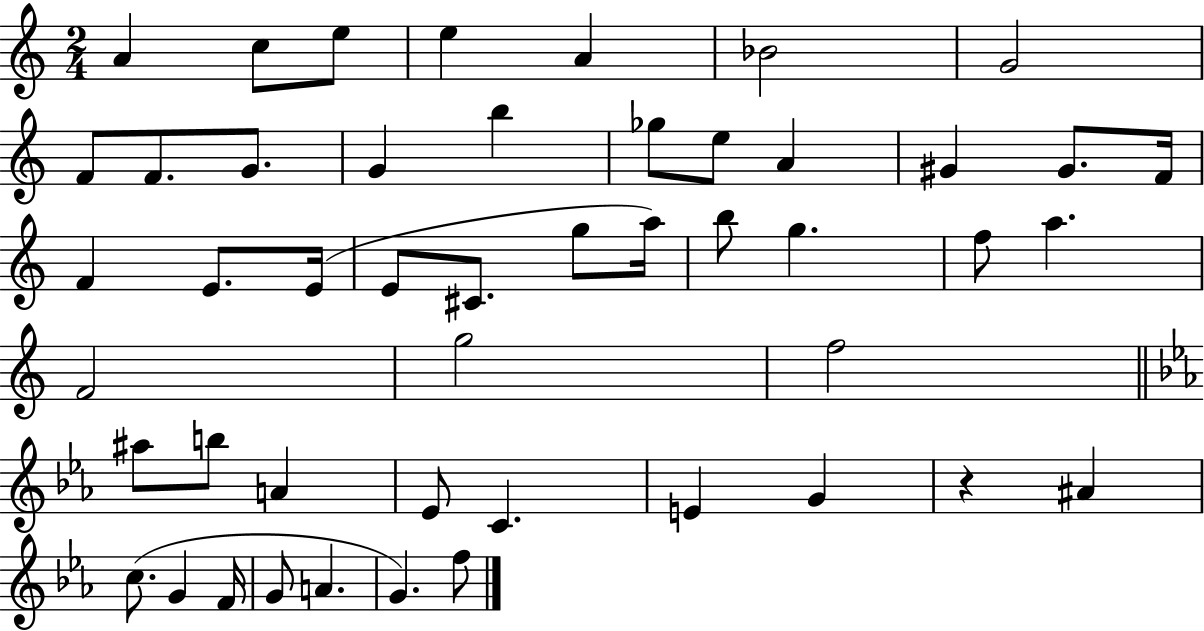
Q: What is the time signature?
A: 2/4